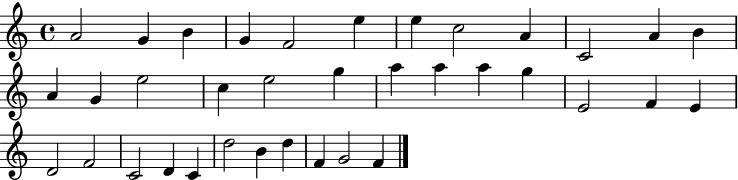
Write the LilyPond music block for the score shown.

{
  \clef treble
  \time 4/4
  \defaultTimeSignature
  \key c \major
  a'2 g'4 b'4 | g'4 f'2 e''4 | e''4 c''2 a'4 | c'2 a'4 b'4 | \break a'4 g'4 e''2 | c''4 e''2 g''4 | a''4 a''4 a''4 g''4 | e'2 f'4 e'4 | \break d'2 f'2 | c'2 d'4 c'4 | d''2 b'4 d''4 | f'4 g'2 f'4 | \break \bar "|."
}